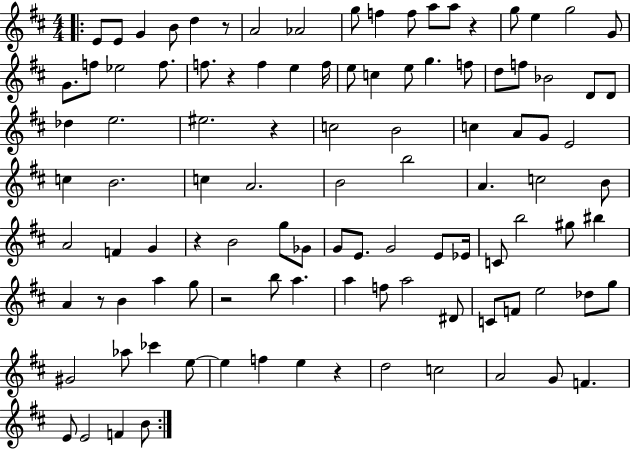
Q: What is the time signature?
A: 4/4